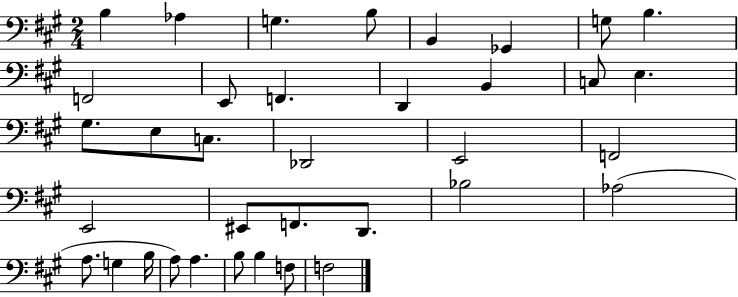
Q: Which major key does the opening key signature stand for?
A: A major